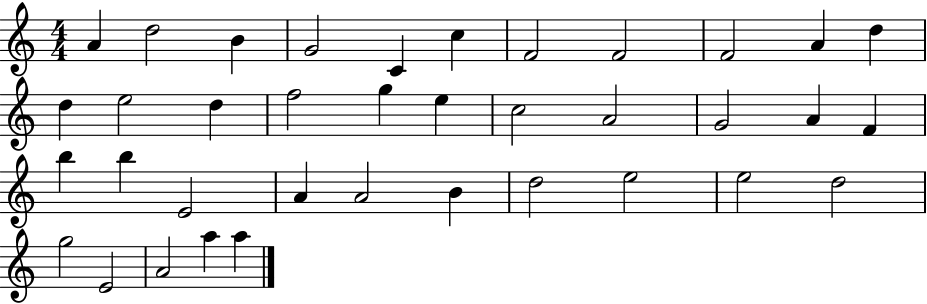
A4/q D5/h B4/q G4/h C4/q C5/q F4/h F4/h F4/h A4/q D5/q D5/q E5/h D5/q F5/h G5/q E5/q C5/h A4/h G4/h A4/q F4/q B5/q B5/q E4/h A4/q A4/h B4/q D5/h E5/h E5/h D5/h G5/h E4/h A4/h A5/q A5/q